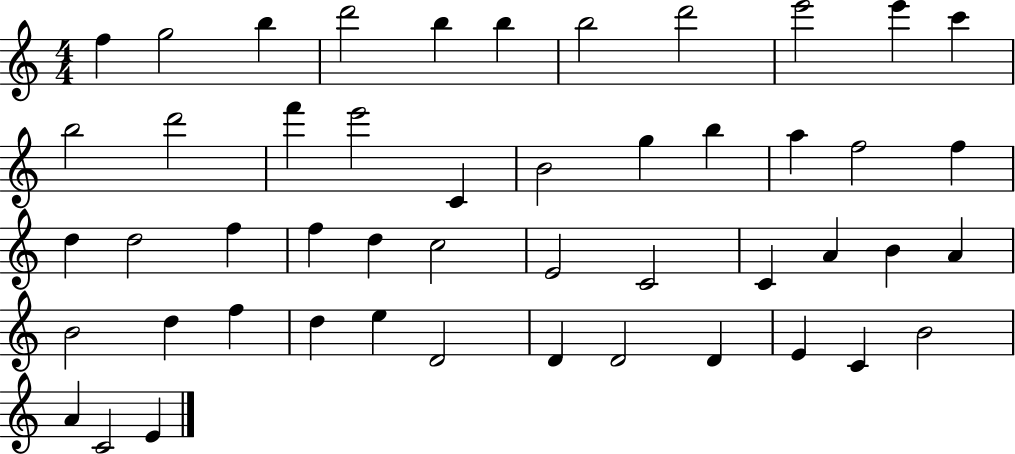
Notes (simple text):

F5/q G5/h B5/q D6/h B5/q B5/q B5/h D6/h E6/h E6/q C6/q B5/h D6/h F6/q E6/h C4/q B4/h G5/q B5/q A5/q F5/h F5/q D5/q D5/h F5/q F5/q D5/q C5/h E4/h C4/h C4/q A4/q B4/q A4/q B4/h D5/q F5/q D5/q E5/q D4/h D4/q D4/h D4/q E4/q C4/q B4/h A4/q C4/h E4/q